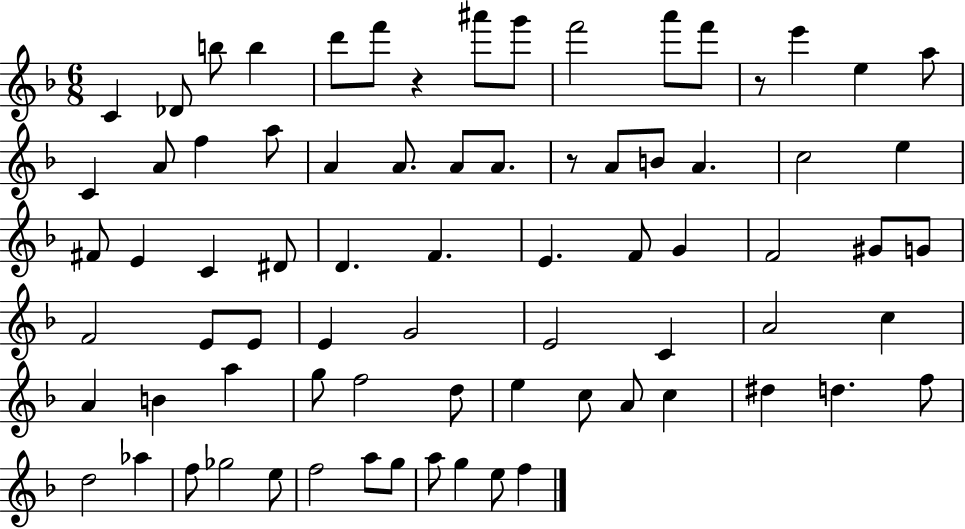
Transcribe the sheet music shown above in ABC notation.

X:1
T:
M:6/8
L:1/8
K:F
C2 _D =b =b2 | d' f' z2 ^a' g' | f'4 a' f' | z e'2 e2 a |
C2 A f2 a | A2 A3/2 A A3/2 | z A =B A3 | c4 e2 |
^F E2 C2 ^D | D3 F3 | E3 F G2 | F4 ^G =G |
F4 E E | E2 G4 | E4 C2 | A4 c2 |
A2 =B2 a2 | g f4 d | e2 c A c2 | ^d2 =d3 f |
d4 _a2 | f _g4 e | f4 a g | a g2 e f2 |]